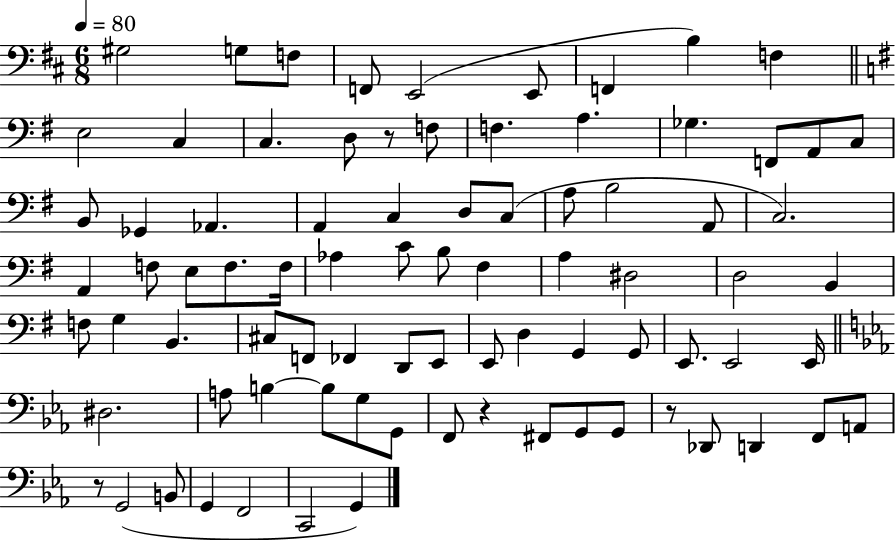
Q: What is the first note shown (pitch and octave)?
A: G#3